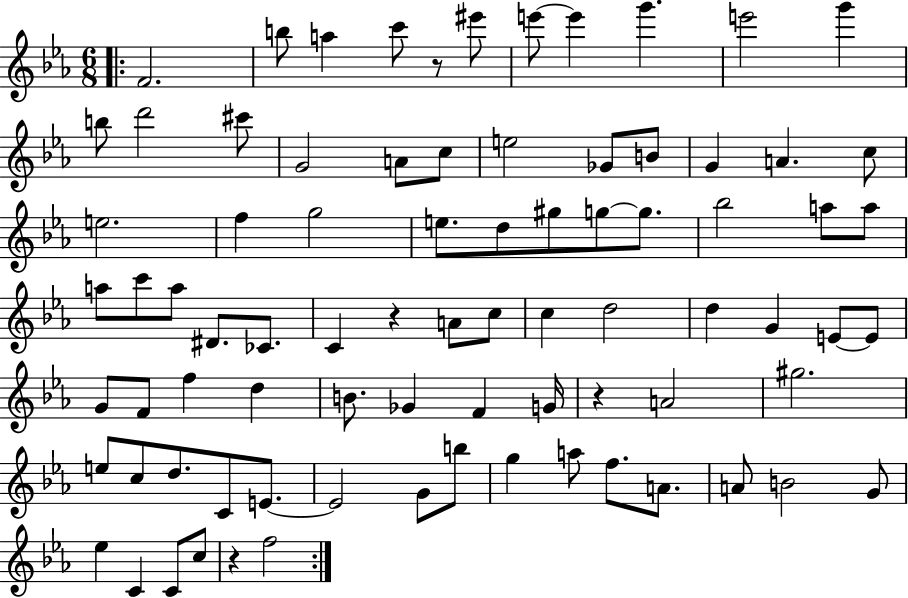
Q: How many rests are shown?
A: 4